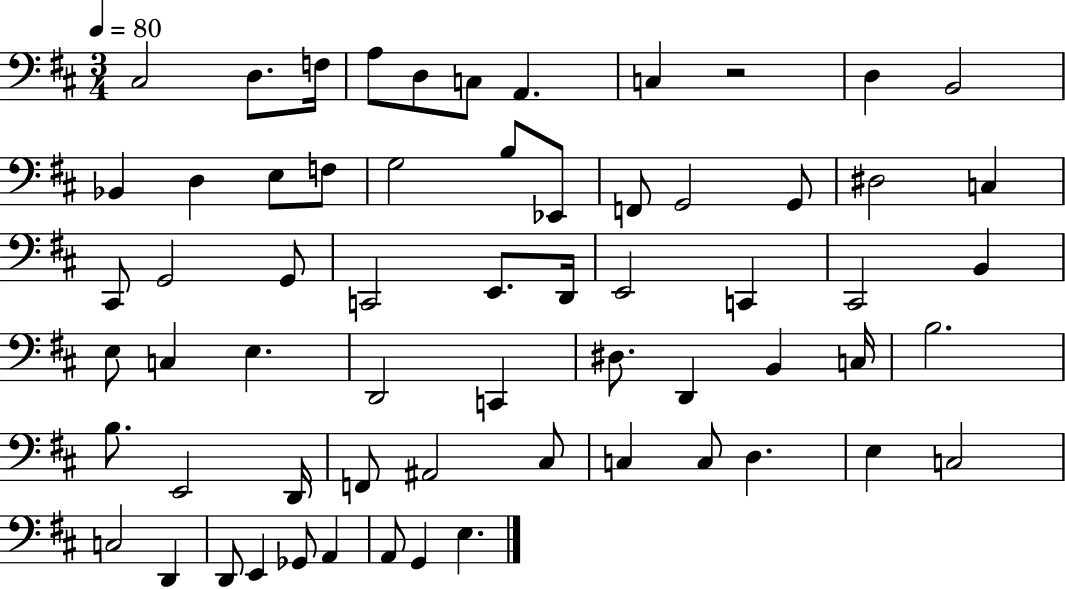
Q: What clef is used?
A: bass